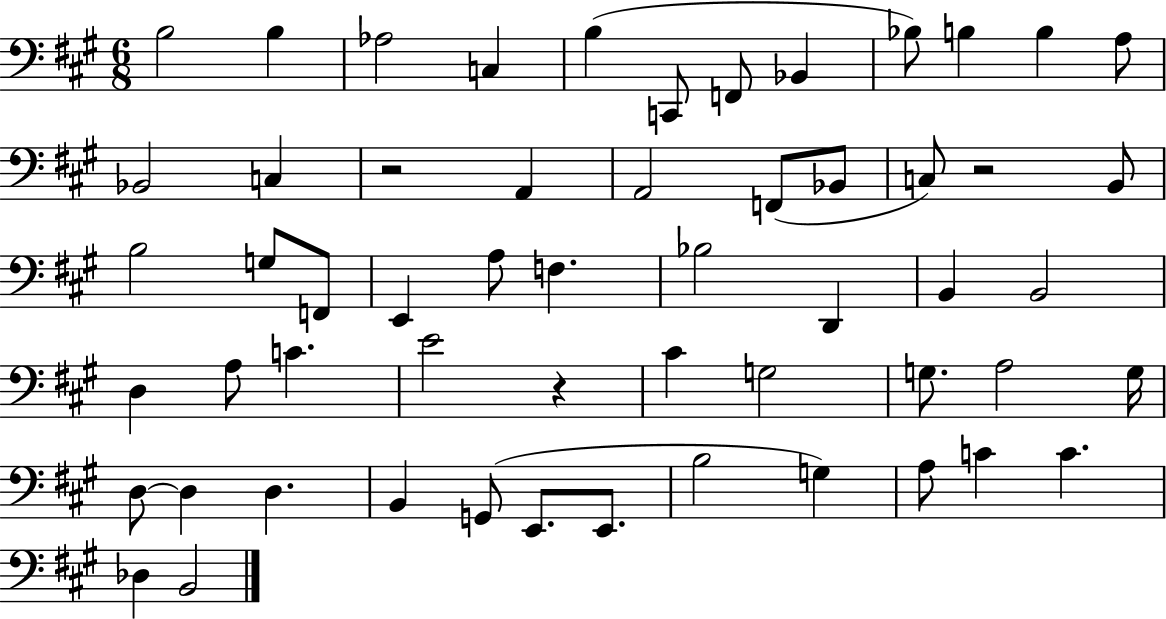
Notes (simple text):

B3/h B3/q Ab3/h C3/q B3/q C2/e F2/e Bb2/q Bb3/e B3/q B3/q A3/e Bb2/h C3/q R/h A2/q A2/h F2/e Bb2/e C3/e R/h B2/e B3/h G3/e F2/e E2/q A3/e F3/q. Bb3/h D2/q B2/q B2/h D3/q A3/e C4/q. E4/h R/q C#4/q G3/h G3/e. A3/h G3/s D3/e D3/q D3/q. B2/q G2/e E2/e. E2/e. B3/h G3/q A3/e C4/q C4/q. Db3/q B2/h